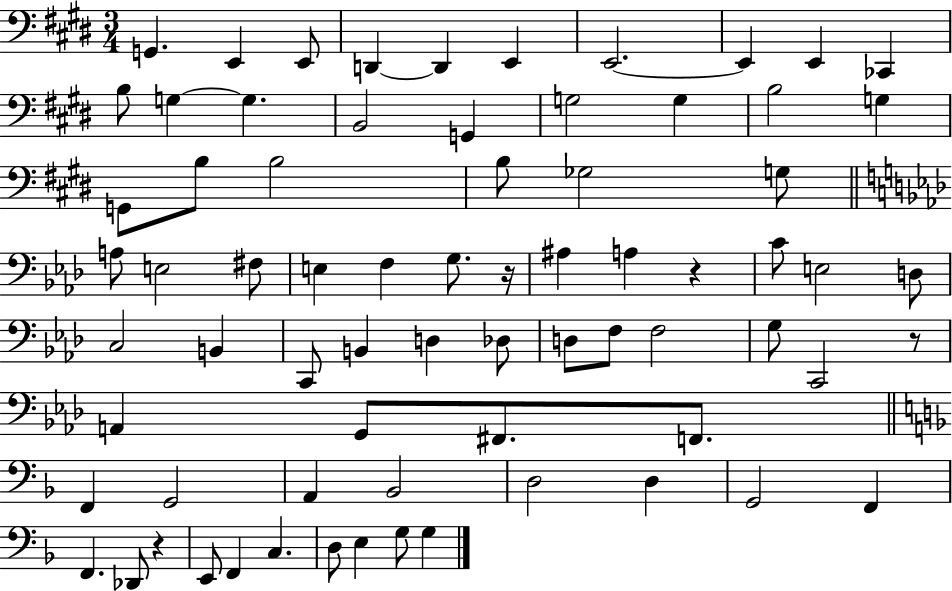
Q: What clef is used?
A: bass